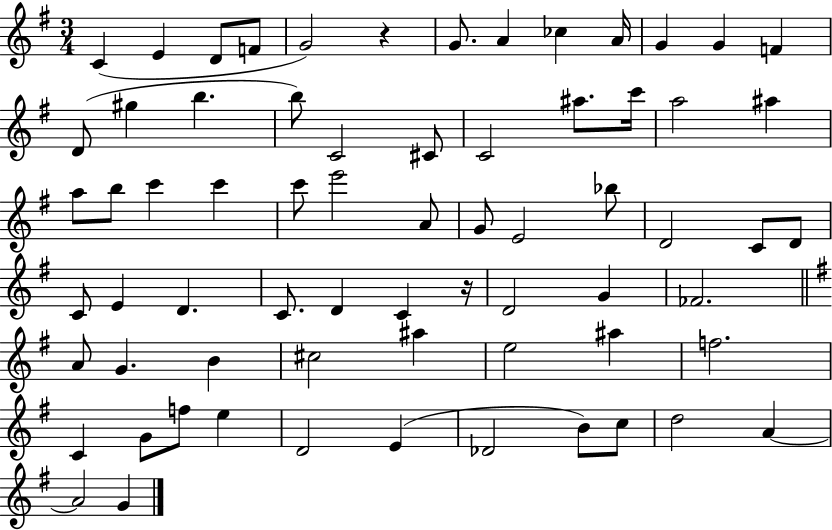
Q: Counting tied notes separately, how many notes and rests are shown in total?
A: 68